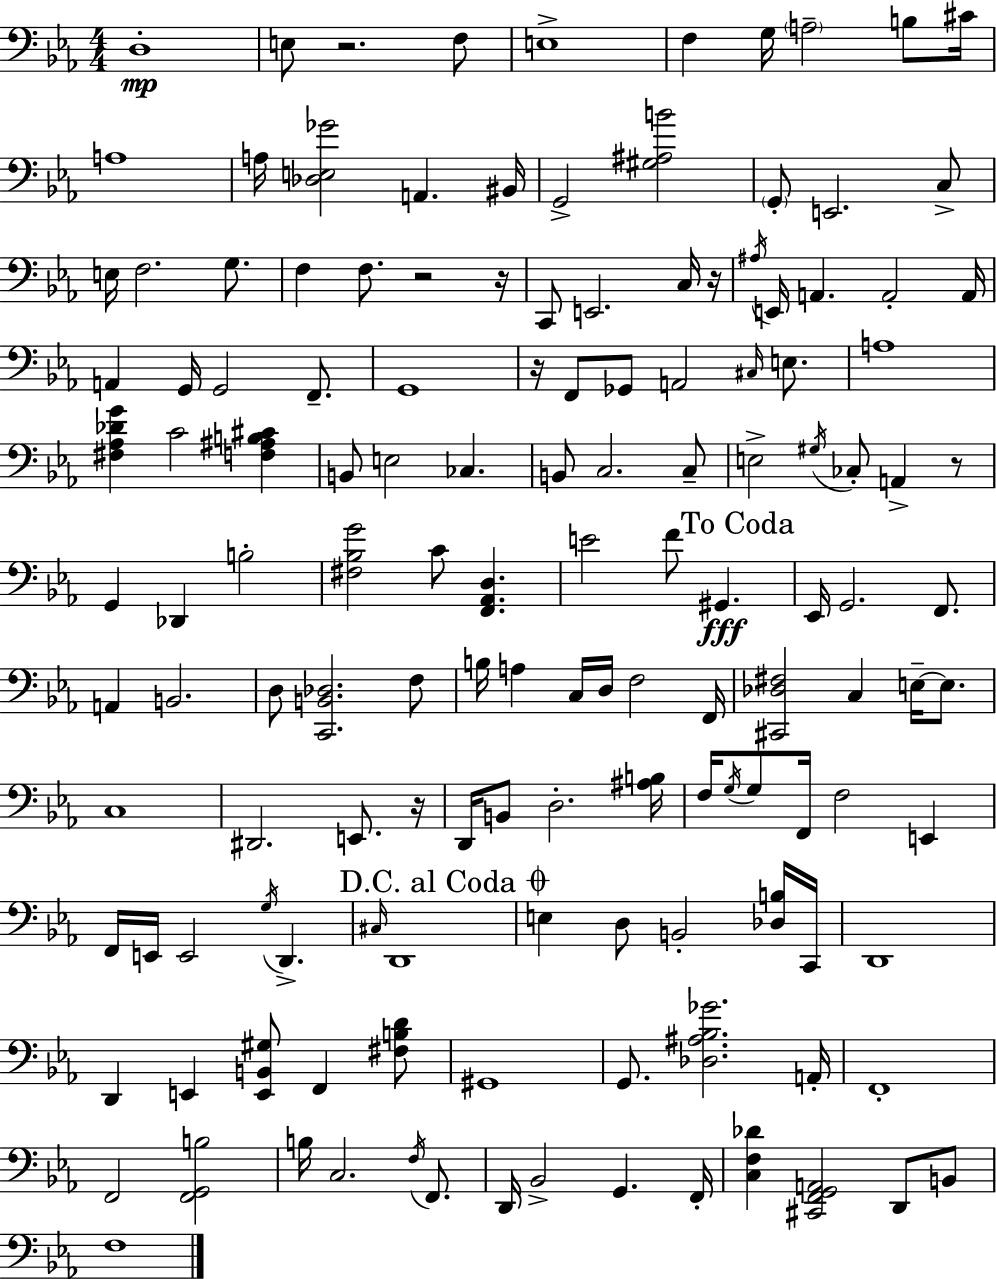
X:1
T:
M:4/4
L:1/8
K:Eb clef=bass
!mp!.D,8 | =E, z6 F, | !accent!=E,8 | F,2 G,/2 !tenuto!=A,4 =B, ^C/2 |
=A,8 | =A,/2 [_D,=E,_G]4 =A,,3 ^B,,/2 | !accent!G,,4 [^G,^A,=B]4 | .G,, =E,,6 !accent!C, |
=E,/2 F,6 G,3/2 | F,2 F,3/2 z4 z/2 | C,, =E,,6 C,/2 z/2 | {/^A,/2} =E,,/2 =A,,3 .=A,,4 =A,,/2 |
=A,,2 G,,/2 G,,4 !tenuto!F,,3/2 | G,,8 | z/2 F,, _G,, =A,,4 {^C,/2} =E,3/2 | =A,8 |
[^F,A,_DG]2 C4 [=F,^A,=B,^C]2 | =B,, =E,4 _C,3 | =B,, C,6 !tenuto!C, | !accent!=E,4 {/^G,/2} ._C, !accent!=A,,2 z |
G,,2 _D,,2 .=B,4 | [^F,B,G]4 C [=F,,A,,D,]3 | =E4 F !fff!^G,,3 "^To Coda"| E,,/2 G,,6 F,,3/2 |
=A,,2 =B,,6 | D, [C,,=B,,_D,]6 F, | =B,/2 =A,2 C,/2 D,/2 F,4 F,,/2 | [^C,,_D,^F,]4 =C,2 !tenuto!=E,/2- =E,3/2 |
C,8 | ^D,,6 =E,,3/2 z/2 | D,,/2 =B,, .D,6 [^A,=B,]/2 | F,/2 {/G,/2} G, F,,/2 F,4 =E,,2 |
F,,/2 =E,,/2 =E,,4 {/G,/2} !accent!D,,3 | {^C,/2} D,,8 "^D.C. al Coda"| !coda!=E,2 D, .=B,,4 [_D,=B,]/2 C,,/2 | D,,8 |
D,,2 =E,,2 [=E,,=B,,^G,] F,,2 [^F,=B,D] | ^G,,8 | G,,3/2 [_D,^A,B,_G]6 .=A,,/2 | .F,,8 |
F,,4 [F,,G,,=B,]4 | =B,/2 C,6 {/F,/2} F,,3/2 | D,,/2 !accent!B,,4 G,,3 .F,,/2 | [C,F,_D]2 [^C,,F,,G,,=A,,]4 =D,, =B,, |
F,8 |]